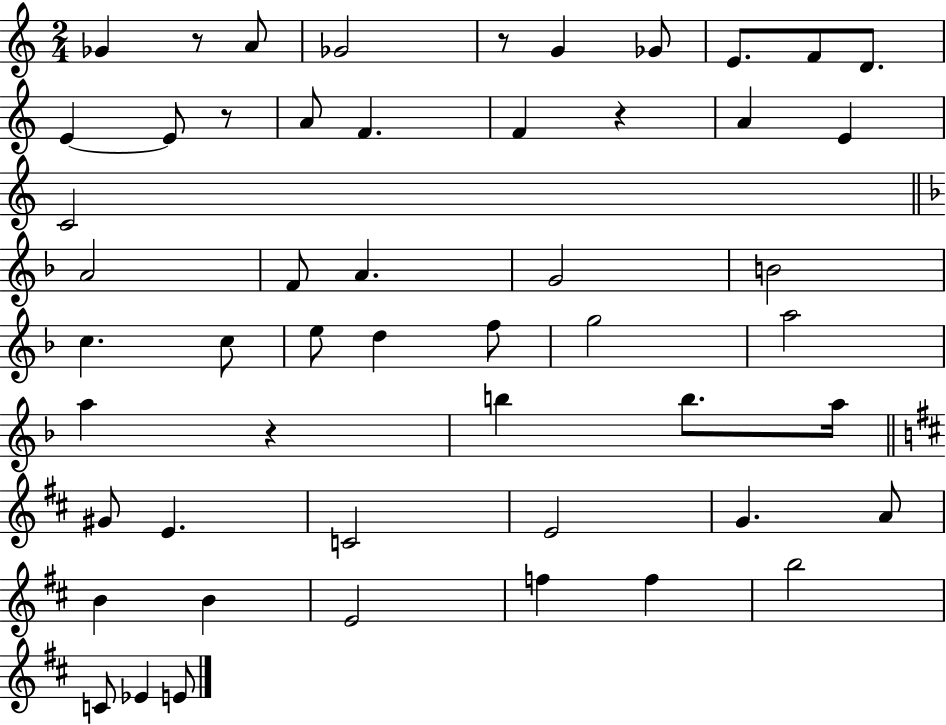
{
  \clef treble
  \numericTimeSignature
  \time 2/4
  \key c \major
  ges'4 r8 a'8 | ges'2 | r8 g'4 ges'8 | e'8. f'8 d'8. | \break e'4~ e'8 r8 | a'8 f'4. | f'4 r4 | a'4 e'4 | \break c'2 | \bar "||" \break \key f \major a'2 | f'8 a'4. | g'2 | b'2 | \break c''4. c''8 | e''8 d''4 f''8 | g''2 | a''2 | \break a''4 r4 | b''4 b''8. a''16 | \bar "||" \break \key b \minor gis'8 e'4. | c'2 | e'2 | g'4. a'8 | \break b'4 b'4 | e'2 | f''4 f''4 | b''2 | \break c'8 ees'4 e'8 | \bar "|."
}